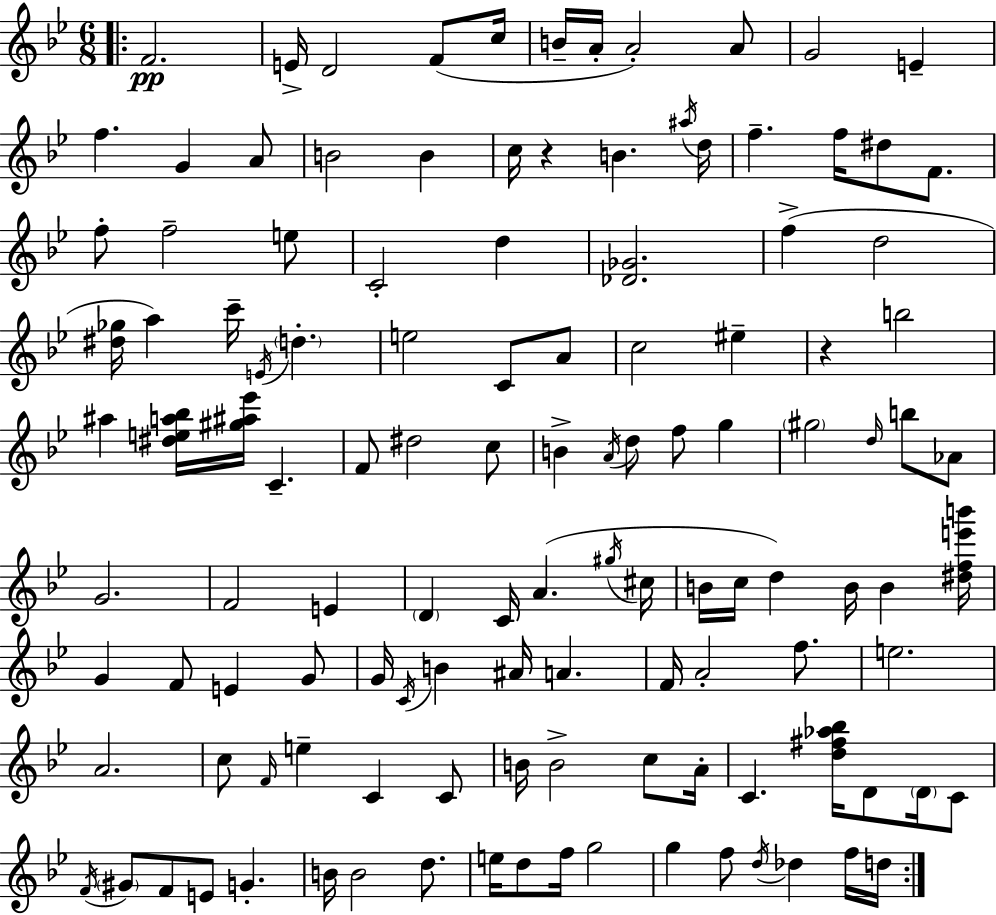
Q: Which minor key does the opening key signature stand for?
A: G minor